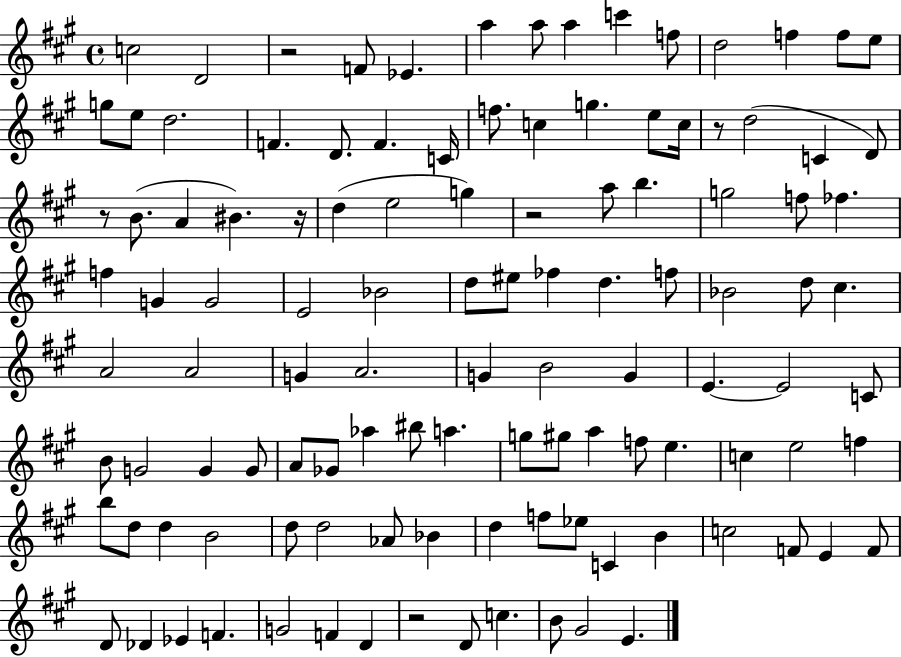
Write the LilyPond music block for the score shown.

{
  \clef treble
  \time 4/4
  \defaultTimeSignature
  \key a \major
  c''2 d'2 | r2 f'8 ees'4. | a''4 a''8 a''4 c'''4 f''8 | d''2 f''4 f''8 e''8 | \break g''8 e''8 d''2. | f'4. d'8. f'4. c'16 | f''8. c''4 g''4. e''8 c''16 | r8 d''2( c'4 d'8) | \break r8 b'8.( a'4 bis'4.) r16 | d''4( e''2 g''4) | r2 a''8 b''4. | g''2 f''8 fes''4. | \break f''4 g'4 g'2 | e'2 bes'2 | d''8 eis''8 fes''4 d''4. f''8 | bes'2 d''8 cis''4. | \break a'2 a'2 | g'4 a'2. | g'4 b'2 g'4 | e'4.~ e'2 c'8 | \break b'8 g'2 g'4 g'8 | a'8 ges'8 aes''4 bis''8 a''4. | g''8 gis''8 a''4 f''8 e''4. | c''4 e''2 f''4 | \break b''8 d''8 d''4 b'2 | d''8 d''2 aes'8 bes'4 | d''4 f''8 ees''8 c'4 b'4 | c''2 f'8 e'4 f'8 | \break d'8 des'4 ees'4 f'4. | g'2 f'4 d'4 | r2 d'8 c''4. | b'8 gis'2 e'4. | \break \bar "|."
}